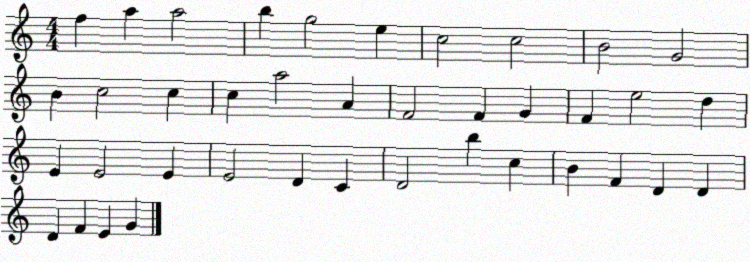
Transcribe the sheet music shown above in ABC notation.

X:1
T:
M:4/4
L:1/8
K:C
f2 a2 a4 | b2 g4 e2 | c4 c4 | B4 G4 |
B2 c4 c2 | c2 a4 A2 | F4 F2 G2 | F2 e4 d2 |
E2 E4 E2 | E4 D2 C2 | D4 b2 c2 | B2 F2 D2 D2 |
D2 F2 E2 G2 |]